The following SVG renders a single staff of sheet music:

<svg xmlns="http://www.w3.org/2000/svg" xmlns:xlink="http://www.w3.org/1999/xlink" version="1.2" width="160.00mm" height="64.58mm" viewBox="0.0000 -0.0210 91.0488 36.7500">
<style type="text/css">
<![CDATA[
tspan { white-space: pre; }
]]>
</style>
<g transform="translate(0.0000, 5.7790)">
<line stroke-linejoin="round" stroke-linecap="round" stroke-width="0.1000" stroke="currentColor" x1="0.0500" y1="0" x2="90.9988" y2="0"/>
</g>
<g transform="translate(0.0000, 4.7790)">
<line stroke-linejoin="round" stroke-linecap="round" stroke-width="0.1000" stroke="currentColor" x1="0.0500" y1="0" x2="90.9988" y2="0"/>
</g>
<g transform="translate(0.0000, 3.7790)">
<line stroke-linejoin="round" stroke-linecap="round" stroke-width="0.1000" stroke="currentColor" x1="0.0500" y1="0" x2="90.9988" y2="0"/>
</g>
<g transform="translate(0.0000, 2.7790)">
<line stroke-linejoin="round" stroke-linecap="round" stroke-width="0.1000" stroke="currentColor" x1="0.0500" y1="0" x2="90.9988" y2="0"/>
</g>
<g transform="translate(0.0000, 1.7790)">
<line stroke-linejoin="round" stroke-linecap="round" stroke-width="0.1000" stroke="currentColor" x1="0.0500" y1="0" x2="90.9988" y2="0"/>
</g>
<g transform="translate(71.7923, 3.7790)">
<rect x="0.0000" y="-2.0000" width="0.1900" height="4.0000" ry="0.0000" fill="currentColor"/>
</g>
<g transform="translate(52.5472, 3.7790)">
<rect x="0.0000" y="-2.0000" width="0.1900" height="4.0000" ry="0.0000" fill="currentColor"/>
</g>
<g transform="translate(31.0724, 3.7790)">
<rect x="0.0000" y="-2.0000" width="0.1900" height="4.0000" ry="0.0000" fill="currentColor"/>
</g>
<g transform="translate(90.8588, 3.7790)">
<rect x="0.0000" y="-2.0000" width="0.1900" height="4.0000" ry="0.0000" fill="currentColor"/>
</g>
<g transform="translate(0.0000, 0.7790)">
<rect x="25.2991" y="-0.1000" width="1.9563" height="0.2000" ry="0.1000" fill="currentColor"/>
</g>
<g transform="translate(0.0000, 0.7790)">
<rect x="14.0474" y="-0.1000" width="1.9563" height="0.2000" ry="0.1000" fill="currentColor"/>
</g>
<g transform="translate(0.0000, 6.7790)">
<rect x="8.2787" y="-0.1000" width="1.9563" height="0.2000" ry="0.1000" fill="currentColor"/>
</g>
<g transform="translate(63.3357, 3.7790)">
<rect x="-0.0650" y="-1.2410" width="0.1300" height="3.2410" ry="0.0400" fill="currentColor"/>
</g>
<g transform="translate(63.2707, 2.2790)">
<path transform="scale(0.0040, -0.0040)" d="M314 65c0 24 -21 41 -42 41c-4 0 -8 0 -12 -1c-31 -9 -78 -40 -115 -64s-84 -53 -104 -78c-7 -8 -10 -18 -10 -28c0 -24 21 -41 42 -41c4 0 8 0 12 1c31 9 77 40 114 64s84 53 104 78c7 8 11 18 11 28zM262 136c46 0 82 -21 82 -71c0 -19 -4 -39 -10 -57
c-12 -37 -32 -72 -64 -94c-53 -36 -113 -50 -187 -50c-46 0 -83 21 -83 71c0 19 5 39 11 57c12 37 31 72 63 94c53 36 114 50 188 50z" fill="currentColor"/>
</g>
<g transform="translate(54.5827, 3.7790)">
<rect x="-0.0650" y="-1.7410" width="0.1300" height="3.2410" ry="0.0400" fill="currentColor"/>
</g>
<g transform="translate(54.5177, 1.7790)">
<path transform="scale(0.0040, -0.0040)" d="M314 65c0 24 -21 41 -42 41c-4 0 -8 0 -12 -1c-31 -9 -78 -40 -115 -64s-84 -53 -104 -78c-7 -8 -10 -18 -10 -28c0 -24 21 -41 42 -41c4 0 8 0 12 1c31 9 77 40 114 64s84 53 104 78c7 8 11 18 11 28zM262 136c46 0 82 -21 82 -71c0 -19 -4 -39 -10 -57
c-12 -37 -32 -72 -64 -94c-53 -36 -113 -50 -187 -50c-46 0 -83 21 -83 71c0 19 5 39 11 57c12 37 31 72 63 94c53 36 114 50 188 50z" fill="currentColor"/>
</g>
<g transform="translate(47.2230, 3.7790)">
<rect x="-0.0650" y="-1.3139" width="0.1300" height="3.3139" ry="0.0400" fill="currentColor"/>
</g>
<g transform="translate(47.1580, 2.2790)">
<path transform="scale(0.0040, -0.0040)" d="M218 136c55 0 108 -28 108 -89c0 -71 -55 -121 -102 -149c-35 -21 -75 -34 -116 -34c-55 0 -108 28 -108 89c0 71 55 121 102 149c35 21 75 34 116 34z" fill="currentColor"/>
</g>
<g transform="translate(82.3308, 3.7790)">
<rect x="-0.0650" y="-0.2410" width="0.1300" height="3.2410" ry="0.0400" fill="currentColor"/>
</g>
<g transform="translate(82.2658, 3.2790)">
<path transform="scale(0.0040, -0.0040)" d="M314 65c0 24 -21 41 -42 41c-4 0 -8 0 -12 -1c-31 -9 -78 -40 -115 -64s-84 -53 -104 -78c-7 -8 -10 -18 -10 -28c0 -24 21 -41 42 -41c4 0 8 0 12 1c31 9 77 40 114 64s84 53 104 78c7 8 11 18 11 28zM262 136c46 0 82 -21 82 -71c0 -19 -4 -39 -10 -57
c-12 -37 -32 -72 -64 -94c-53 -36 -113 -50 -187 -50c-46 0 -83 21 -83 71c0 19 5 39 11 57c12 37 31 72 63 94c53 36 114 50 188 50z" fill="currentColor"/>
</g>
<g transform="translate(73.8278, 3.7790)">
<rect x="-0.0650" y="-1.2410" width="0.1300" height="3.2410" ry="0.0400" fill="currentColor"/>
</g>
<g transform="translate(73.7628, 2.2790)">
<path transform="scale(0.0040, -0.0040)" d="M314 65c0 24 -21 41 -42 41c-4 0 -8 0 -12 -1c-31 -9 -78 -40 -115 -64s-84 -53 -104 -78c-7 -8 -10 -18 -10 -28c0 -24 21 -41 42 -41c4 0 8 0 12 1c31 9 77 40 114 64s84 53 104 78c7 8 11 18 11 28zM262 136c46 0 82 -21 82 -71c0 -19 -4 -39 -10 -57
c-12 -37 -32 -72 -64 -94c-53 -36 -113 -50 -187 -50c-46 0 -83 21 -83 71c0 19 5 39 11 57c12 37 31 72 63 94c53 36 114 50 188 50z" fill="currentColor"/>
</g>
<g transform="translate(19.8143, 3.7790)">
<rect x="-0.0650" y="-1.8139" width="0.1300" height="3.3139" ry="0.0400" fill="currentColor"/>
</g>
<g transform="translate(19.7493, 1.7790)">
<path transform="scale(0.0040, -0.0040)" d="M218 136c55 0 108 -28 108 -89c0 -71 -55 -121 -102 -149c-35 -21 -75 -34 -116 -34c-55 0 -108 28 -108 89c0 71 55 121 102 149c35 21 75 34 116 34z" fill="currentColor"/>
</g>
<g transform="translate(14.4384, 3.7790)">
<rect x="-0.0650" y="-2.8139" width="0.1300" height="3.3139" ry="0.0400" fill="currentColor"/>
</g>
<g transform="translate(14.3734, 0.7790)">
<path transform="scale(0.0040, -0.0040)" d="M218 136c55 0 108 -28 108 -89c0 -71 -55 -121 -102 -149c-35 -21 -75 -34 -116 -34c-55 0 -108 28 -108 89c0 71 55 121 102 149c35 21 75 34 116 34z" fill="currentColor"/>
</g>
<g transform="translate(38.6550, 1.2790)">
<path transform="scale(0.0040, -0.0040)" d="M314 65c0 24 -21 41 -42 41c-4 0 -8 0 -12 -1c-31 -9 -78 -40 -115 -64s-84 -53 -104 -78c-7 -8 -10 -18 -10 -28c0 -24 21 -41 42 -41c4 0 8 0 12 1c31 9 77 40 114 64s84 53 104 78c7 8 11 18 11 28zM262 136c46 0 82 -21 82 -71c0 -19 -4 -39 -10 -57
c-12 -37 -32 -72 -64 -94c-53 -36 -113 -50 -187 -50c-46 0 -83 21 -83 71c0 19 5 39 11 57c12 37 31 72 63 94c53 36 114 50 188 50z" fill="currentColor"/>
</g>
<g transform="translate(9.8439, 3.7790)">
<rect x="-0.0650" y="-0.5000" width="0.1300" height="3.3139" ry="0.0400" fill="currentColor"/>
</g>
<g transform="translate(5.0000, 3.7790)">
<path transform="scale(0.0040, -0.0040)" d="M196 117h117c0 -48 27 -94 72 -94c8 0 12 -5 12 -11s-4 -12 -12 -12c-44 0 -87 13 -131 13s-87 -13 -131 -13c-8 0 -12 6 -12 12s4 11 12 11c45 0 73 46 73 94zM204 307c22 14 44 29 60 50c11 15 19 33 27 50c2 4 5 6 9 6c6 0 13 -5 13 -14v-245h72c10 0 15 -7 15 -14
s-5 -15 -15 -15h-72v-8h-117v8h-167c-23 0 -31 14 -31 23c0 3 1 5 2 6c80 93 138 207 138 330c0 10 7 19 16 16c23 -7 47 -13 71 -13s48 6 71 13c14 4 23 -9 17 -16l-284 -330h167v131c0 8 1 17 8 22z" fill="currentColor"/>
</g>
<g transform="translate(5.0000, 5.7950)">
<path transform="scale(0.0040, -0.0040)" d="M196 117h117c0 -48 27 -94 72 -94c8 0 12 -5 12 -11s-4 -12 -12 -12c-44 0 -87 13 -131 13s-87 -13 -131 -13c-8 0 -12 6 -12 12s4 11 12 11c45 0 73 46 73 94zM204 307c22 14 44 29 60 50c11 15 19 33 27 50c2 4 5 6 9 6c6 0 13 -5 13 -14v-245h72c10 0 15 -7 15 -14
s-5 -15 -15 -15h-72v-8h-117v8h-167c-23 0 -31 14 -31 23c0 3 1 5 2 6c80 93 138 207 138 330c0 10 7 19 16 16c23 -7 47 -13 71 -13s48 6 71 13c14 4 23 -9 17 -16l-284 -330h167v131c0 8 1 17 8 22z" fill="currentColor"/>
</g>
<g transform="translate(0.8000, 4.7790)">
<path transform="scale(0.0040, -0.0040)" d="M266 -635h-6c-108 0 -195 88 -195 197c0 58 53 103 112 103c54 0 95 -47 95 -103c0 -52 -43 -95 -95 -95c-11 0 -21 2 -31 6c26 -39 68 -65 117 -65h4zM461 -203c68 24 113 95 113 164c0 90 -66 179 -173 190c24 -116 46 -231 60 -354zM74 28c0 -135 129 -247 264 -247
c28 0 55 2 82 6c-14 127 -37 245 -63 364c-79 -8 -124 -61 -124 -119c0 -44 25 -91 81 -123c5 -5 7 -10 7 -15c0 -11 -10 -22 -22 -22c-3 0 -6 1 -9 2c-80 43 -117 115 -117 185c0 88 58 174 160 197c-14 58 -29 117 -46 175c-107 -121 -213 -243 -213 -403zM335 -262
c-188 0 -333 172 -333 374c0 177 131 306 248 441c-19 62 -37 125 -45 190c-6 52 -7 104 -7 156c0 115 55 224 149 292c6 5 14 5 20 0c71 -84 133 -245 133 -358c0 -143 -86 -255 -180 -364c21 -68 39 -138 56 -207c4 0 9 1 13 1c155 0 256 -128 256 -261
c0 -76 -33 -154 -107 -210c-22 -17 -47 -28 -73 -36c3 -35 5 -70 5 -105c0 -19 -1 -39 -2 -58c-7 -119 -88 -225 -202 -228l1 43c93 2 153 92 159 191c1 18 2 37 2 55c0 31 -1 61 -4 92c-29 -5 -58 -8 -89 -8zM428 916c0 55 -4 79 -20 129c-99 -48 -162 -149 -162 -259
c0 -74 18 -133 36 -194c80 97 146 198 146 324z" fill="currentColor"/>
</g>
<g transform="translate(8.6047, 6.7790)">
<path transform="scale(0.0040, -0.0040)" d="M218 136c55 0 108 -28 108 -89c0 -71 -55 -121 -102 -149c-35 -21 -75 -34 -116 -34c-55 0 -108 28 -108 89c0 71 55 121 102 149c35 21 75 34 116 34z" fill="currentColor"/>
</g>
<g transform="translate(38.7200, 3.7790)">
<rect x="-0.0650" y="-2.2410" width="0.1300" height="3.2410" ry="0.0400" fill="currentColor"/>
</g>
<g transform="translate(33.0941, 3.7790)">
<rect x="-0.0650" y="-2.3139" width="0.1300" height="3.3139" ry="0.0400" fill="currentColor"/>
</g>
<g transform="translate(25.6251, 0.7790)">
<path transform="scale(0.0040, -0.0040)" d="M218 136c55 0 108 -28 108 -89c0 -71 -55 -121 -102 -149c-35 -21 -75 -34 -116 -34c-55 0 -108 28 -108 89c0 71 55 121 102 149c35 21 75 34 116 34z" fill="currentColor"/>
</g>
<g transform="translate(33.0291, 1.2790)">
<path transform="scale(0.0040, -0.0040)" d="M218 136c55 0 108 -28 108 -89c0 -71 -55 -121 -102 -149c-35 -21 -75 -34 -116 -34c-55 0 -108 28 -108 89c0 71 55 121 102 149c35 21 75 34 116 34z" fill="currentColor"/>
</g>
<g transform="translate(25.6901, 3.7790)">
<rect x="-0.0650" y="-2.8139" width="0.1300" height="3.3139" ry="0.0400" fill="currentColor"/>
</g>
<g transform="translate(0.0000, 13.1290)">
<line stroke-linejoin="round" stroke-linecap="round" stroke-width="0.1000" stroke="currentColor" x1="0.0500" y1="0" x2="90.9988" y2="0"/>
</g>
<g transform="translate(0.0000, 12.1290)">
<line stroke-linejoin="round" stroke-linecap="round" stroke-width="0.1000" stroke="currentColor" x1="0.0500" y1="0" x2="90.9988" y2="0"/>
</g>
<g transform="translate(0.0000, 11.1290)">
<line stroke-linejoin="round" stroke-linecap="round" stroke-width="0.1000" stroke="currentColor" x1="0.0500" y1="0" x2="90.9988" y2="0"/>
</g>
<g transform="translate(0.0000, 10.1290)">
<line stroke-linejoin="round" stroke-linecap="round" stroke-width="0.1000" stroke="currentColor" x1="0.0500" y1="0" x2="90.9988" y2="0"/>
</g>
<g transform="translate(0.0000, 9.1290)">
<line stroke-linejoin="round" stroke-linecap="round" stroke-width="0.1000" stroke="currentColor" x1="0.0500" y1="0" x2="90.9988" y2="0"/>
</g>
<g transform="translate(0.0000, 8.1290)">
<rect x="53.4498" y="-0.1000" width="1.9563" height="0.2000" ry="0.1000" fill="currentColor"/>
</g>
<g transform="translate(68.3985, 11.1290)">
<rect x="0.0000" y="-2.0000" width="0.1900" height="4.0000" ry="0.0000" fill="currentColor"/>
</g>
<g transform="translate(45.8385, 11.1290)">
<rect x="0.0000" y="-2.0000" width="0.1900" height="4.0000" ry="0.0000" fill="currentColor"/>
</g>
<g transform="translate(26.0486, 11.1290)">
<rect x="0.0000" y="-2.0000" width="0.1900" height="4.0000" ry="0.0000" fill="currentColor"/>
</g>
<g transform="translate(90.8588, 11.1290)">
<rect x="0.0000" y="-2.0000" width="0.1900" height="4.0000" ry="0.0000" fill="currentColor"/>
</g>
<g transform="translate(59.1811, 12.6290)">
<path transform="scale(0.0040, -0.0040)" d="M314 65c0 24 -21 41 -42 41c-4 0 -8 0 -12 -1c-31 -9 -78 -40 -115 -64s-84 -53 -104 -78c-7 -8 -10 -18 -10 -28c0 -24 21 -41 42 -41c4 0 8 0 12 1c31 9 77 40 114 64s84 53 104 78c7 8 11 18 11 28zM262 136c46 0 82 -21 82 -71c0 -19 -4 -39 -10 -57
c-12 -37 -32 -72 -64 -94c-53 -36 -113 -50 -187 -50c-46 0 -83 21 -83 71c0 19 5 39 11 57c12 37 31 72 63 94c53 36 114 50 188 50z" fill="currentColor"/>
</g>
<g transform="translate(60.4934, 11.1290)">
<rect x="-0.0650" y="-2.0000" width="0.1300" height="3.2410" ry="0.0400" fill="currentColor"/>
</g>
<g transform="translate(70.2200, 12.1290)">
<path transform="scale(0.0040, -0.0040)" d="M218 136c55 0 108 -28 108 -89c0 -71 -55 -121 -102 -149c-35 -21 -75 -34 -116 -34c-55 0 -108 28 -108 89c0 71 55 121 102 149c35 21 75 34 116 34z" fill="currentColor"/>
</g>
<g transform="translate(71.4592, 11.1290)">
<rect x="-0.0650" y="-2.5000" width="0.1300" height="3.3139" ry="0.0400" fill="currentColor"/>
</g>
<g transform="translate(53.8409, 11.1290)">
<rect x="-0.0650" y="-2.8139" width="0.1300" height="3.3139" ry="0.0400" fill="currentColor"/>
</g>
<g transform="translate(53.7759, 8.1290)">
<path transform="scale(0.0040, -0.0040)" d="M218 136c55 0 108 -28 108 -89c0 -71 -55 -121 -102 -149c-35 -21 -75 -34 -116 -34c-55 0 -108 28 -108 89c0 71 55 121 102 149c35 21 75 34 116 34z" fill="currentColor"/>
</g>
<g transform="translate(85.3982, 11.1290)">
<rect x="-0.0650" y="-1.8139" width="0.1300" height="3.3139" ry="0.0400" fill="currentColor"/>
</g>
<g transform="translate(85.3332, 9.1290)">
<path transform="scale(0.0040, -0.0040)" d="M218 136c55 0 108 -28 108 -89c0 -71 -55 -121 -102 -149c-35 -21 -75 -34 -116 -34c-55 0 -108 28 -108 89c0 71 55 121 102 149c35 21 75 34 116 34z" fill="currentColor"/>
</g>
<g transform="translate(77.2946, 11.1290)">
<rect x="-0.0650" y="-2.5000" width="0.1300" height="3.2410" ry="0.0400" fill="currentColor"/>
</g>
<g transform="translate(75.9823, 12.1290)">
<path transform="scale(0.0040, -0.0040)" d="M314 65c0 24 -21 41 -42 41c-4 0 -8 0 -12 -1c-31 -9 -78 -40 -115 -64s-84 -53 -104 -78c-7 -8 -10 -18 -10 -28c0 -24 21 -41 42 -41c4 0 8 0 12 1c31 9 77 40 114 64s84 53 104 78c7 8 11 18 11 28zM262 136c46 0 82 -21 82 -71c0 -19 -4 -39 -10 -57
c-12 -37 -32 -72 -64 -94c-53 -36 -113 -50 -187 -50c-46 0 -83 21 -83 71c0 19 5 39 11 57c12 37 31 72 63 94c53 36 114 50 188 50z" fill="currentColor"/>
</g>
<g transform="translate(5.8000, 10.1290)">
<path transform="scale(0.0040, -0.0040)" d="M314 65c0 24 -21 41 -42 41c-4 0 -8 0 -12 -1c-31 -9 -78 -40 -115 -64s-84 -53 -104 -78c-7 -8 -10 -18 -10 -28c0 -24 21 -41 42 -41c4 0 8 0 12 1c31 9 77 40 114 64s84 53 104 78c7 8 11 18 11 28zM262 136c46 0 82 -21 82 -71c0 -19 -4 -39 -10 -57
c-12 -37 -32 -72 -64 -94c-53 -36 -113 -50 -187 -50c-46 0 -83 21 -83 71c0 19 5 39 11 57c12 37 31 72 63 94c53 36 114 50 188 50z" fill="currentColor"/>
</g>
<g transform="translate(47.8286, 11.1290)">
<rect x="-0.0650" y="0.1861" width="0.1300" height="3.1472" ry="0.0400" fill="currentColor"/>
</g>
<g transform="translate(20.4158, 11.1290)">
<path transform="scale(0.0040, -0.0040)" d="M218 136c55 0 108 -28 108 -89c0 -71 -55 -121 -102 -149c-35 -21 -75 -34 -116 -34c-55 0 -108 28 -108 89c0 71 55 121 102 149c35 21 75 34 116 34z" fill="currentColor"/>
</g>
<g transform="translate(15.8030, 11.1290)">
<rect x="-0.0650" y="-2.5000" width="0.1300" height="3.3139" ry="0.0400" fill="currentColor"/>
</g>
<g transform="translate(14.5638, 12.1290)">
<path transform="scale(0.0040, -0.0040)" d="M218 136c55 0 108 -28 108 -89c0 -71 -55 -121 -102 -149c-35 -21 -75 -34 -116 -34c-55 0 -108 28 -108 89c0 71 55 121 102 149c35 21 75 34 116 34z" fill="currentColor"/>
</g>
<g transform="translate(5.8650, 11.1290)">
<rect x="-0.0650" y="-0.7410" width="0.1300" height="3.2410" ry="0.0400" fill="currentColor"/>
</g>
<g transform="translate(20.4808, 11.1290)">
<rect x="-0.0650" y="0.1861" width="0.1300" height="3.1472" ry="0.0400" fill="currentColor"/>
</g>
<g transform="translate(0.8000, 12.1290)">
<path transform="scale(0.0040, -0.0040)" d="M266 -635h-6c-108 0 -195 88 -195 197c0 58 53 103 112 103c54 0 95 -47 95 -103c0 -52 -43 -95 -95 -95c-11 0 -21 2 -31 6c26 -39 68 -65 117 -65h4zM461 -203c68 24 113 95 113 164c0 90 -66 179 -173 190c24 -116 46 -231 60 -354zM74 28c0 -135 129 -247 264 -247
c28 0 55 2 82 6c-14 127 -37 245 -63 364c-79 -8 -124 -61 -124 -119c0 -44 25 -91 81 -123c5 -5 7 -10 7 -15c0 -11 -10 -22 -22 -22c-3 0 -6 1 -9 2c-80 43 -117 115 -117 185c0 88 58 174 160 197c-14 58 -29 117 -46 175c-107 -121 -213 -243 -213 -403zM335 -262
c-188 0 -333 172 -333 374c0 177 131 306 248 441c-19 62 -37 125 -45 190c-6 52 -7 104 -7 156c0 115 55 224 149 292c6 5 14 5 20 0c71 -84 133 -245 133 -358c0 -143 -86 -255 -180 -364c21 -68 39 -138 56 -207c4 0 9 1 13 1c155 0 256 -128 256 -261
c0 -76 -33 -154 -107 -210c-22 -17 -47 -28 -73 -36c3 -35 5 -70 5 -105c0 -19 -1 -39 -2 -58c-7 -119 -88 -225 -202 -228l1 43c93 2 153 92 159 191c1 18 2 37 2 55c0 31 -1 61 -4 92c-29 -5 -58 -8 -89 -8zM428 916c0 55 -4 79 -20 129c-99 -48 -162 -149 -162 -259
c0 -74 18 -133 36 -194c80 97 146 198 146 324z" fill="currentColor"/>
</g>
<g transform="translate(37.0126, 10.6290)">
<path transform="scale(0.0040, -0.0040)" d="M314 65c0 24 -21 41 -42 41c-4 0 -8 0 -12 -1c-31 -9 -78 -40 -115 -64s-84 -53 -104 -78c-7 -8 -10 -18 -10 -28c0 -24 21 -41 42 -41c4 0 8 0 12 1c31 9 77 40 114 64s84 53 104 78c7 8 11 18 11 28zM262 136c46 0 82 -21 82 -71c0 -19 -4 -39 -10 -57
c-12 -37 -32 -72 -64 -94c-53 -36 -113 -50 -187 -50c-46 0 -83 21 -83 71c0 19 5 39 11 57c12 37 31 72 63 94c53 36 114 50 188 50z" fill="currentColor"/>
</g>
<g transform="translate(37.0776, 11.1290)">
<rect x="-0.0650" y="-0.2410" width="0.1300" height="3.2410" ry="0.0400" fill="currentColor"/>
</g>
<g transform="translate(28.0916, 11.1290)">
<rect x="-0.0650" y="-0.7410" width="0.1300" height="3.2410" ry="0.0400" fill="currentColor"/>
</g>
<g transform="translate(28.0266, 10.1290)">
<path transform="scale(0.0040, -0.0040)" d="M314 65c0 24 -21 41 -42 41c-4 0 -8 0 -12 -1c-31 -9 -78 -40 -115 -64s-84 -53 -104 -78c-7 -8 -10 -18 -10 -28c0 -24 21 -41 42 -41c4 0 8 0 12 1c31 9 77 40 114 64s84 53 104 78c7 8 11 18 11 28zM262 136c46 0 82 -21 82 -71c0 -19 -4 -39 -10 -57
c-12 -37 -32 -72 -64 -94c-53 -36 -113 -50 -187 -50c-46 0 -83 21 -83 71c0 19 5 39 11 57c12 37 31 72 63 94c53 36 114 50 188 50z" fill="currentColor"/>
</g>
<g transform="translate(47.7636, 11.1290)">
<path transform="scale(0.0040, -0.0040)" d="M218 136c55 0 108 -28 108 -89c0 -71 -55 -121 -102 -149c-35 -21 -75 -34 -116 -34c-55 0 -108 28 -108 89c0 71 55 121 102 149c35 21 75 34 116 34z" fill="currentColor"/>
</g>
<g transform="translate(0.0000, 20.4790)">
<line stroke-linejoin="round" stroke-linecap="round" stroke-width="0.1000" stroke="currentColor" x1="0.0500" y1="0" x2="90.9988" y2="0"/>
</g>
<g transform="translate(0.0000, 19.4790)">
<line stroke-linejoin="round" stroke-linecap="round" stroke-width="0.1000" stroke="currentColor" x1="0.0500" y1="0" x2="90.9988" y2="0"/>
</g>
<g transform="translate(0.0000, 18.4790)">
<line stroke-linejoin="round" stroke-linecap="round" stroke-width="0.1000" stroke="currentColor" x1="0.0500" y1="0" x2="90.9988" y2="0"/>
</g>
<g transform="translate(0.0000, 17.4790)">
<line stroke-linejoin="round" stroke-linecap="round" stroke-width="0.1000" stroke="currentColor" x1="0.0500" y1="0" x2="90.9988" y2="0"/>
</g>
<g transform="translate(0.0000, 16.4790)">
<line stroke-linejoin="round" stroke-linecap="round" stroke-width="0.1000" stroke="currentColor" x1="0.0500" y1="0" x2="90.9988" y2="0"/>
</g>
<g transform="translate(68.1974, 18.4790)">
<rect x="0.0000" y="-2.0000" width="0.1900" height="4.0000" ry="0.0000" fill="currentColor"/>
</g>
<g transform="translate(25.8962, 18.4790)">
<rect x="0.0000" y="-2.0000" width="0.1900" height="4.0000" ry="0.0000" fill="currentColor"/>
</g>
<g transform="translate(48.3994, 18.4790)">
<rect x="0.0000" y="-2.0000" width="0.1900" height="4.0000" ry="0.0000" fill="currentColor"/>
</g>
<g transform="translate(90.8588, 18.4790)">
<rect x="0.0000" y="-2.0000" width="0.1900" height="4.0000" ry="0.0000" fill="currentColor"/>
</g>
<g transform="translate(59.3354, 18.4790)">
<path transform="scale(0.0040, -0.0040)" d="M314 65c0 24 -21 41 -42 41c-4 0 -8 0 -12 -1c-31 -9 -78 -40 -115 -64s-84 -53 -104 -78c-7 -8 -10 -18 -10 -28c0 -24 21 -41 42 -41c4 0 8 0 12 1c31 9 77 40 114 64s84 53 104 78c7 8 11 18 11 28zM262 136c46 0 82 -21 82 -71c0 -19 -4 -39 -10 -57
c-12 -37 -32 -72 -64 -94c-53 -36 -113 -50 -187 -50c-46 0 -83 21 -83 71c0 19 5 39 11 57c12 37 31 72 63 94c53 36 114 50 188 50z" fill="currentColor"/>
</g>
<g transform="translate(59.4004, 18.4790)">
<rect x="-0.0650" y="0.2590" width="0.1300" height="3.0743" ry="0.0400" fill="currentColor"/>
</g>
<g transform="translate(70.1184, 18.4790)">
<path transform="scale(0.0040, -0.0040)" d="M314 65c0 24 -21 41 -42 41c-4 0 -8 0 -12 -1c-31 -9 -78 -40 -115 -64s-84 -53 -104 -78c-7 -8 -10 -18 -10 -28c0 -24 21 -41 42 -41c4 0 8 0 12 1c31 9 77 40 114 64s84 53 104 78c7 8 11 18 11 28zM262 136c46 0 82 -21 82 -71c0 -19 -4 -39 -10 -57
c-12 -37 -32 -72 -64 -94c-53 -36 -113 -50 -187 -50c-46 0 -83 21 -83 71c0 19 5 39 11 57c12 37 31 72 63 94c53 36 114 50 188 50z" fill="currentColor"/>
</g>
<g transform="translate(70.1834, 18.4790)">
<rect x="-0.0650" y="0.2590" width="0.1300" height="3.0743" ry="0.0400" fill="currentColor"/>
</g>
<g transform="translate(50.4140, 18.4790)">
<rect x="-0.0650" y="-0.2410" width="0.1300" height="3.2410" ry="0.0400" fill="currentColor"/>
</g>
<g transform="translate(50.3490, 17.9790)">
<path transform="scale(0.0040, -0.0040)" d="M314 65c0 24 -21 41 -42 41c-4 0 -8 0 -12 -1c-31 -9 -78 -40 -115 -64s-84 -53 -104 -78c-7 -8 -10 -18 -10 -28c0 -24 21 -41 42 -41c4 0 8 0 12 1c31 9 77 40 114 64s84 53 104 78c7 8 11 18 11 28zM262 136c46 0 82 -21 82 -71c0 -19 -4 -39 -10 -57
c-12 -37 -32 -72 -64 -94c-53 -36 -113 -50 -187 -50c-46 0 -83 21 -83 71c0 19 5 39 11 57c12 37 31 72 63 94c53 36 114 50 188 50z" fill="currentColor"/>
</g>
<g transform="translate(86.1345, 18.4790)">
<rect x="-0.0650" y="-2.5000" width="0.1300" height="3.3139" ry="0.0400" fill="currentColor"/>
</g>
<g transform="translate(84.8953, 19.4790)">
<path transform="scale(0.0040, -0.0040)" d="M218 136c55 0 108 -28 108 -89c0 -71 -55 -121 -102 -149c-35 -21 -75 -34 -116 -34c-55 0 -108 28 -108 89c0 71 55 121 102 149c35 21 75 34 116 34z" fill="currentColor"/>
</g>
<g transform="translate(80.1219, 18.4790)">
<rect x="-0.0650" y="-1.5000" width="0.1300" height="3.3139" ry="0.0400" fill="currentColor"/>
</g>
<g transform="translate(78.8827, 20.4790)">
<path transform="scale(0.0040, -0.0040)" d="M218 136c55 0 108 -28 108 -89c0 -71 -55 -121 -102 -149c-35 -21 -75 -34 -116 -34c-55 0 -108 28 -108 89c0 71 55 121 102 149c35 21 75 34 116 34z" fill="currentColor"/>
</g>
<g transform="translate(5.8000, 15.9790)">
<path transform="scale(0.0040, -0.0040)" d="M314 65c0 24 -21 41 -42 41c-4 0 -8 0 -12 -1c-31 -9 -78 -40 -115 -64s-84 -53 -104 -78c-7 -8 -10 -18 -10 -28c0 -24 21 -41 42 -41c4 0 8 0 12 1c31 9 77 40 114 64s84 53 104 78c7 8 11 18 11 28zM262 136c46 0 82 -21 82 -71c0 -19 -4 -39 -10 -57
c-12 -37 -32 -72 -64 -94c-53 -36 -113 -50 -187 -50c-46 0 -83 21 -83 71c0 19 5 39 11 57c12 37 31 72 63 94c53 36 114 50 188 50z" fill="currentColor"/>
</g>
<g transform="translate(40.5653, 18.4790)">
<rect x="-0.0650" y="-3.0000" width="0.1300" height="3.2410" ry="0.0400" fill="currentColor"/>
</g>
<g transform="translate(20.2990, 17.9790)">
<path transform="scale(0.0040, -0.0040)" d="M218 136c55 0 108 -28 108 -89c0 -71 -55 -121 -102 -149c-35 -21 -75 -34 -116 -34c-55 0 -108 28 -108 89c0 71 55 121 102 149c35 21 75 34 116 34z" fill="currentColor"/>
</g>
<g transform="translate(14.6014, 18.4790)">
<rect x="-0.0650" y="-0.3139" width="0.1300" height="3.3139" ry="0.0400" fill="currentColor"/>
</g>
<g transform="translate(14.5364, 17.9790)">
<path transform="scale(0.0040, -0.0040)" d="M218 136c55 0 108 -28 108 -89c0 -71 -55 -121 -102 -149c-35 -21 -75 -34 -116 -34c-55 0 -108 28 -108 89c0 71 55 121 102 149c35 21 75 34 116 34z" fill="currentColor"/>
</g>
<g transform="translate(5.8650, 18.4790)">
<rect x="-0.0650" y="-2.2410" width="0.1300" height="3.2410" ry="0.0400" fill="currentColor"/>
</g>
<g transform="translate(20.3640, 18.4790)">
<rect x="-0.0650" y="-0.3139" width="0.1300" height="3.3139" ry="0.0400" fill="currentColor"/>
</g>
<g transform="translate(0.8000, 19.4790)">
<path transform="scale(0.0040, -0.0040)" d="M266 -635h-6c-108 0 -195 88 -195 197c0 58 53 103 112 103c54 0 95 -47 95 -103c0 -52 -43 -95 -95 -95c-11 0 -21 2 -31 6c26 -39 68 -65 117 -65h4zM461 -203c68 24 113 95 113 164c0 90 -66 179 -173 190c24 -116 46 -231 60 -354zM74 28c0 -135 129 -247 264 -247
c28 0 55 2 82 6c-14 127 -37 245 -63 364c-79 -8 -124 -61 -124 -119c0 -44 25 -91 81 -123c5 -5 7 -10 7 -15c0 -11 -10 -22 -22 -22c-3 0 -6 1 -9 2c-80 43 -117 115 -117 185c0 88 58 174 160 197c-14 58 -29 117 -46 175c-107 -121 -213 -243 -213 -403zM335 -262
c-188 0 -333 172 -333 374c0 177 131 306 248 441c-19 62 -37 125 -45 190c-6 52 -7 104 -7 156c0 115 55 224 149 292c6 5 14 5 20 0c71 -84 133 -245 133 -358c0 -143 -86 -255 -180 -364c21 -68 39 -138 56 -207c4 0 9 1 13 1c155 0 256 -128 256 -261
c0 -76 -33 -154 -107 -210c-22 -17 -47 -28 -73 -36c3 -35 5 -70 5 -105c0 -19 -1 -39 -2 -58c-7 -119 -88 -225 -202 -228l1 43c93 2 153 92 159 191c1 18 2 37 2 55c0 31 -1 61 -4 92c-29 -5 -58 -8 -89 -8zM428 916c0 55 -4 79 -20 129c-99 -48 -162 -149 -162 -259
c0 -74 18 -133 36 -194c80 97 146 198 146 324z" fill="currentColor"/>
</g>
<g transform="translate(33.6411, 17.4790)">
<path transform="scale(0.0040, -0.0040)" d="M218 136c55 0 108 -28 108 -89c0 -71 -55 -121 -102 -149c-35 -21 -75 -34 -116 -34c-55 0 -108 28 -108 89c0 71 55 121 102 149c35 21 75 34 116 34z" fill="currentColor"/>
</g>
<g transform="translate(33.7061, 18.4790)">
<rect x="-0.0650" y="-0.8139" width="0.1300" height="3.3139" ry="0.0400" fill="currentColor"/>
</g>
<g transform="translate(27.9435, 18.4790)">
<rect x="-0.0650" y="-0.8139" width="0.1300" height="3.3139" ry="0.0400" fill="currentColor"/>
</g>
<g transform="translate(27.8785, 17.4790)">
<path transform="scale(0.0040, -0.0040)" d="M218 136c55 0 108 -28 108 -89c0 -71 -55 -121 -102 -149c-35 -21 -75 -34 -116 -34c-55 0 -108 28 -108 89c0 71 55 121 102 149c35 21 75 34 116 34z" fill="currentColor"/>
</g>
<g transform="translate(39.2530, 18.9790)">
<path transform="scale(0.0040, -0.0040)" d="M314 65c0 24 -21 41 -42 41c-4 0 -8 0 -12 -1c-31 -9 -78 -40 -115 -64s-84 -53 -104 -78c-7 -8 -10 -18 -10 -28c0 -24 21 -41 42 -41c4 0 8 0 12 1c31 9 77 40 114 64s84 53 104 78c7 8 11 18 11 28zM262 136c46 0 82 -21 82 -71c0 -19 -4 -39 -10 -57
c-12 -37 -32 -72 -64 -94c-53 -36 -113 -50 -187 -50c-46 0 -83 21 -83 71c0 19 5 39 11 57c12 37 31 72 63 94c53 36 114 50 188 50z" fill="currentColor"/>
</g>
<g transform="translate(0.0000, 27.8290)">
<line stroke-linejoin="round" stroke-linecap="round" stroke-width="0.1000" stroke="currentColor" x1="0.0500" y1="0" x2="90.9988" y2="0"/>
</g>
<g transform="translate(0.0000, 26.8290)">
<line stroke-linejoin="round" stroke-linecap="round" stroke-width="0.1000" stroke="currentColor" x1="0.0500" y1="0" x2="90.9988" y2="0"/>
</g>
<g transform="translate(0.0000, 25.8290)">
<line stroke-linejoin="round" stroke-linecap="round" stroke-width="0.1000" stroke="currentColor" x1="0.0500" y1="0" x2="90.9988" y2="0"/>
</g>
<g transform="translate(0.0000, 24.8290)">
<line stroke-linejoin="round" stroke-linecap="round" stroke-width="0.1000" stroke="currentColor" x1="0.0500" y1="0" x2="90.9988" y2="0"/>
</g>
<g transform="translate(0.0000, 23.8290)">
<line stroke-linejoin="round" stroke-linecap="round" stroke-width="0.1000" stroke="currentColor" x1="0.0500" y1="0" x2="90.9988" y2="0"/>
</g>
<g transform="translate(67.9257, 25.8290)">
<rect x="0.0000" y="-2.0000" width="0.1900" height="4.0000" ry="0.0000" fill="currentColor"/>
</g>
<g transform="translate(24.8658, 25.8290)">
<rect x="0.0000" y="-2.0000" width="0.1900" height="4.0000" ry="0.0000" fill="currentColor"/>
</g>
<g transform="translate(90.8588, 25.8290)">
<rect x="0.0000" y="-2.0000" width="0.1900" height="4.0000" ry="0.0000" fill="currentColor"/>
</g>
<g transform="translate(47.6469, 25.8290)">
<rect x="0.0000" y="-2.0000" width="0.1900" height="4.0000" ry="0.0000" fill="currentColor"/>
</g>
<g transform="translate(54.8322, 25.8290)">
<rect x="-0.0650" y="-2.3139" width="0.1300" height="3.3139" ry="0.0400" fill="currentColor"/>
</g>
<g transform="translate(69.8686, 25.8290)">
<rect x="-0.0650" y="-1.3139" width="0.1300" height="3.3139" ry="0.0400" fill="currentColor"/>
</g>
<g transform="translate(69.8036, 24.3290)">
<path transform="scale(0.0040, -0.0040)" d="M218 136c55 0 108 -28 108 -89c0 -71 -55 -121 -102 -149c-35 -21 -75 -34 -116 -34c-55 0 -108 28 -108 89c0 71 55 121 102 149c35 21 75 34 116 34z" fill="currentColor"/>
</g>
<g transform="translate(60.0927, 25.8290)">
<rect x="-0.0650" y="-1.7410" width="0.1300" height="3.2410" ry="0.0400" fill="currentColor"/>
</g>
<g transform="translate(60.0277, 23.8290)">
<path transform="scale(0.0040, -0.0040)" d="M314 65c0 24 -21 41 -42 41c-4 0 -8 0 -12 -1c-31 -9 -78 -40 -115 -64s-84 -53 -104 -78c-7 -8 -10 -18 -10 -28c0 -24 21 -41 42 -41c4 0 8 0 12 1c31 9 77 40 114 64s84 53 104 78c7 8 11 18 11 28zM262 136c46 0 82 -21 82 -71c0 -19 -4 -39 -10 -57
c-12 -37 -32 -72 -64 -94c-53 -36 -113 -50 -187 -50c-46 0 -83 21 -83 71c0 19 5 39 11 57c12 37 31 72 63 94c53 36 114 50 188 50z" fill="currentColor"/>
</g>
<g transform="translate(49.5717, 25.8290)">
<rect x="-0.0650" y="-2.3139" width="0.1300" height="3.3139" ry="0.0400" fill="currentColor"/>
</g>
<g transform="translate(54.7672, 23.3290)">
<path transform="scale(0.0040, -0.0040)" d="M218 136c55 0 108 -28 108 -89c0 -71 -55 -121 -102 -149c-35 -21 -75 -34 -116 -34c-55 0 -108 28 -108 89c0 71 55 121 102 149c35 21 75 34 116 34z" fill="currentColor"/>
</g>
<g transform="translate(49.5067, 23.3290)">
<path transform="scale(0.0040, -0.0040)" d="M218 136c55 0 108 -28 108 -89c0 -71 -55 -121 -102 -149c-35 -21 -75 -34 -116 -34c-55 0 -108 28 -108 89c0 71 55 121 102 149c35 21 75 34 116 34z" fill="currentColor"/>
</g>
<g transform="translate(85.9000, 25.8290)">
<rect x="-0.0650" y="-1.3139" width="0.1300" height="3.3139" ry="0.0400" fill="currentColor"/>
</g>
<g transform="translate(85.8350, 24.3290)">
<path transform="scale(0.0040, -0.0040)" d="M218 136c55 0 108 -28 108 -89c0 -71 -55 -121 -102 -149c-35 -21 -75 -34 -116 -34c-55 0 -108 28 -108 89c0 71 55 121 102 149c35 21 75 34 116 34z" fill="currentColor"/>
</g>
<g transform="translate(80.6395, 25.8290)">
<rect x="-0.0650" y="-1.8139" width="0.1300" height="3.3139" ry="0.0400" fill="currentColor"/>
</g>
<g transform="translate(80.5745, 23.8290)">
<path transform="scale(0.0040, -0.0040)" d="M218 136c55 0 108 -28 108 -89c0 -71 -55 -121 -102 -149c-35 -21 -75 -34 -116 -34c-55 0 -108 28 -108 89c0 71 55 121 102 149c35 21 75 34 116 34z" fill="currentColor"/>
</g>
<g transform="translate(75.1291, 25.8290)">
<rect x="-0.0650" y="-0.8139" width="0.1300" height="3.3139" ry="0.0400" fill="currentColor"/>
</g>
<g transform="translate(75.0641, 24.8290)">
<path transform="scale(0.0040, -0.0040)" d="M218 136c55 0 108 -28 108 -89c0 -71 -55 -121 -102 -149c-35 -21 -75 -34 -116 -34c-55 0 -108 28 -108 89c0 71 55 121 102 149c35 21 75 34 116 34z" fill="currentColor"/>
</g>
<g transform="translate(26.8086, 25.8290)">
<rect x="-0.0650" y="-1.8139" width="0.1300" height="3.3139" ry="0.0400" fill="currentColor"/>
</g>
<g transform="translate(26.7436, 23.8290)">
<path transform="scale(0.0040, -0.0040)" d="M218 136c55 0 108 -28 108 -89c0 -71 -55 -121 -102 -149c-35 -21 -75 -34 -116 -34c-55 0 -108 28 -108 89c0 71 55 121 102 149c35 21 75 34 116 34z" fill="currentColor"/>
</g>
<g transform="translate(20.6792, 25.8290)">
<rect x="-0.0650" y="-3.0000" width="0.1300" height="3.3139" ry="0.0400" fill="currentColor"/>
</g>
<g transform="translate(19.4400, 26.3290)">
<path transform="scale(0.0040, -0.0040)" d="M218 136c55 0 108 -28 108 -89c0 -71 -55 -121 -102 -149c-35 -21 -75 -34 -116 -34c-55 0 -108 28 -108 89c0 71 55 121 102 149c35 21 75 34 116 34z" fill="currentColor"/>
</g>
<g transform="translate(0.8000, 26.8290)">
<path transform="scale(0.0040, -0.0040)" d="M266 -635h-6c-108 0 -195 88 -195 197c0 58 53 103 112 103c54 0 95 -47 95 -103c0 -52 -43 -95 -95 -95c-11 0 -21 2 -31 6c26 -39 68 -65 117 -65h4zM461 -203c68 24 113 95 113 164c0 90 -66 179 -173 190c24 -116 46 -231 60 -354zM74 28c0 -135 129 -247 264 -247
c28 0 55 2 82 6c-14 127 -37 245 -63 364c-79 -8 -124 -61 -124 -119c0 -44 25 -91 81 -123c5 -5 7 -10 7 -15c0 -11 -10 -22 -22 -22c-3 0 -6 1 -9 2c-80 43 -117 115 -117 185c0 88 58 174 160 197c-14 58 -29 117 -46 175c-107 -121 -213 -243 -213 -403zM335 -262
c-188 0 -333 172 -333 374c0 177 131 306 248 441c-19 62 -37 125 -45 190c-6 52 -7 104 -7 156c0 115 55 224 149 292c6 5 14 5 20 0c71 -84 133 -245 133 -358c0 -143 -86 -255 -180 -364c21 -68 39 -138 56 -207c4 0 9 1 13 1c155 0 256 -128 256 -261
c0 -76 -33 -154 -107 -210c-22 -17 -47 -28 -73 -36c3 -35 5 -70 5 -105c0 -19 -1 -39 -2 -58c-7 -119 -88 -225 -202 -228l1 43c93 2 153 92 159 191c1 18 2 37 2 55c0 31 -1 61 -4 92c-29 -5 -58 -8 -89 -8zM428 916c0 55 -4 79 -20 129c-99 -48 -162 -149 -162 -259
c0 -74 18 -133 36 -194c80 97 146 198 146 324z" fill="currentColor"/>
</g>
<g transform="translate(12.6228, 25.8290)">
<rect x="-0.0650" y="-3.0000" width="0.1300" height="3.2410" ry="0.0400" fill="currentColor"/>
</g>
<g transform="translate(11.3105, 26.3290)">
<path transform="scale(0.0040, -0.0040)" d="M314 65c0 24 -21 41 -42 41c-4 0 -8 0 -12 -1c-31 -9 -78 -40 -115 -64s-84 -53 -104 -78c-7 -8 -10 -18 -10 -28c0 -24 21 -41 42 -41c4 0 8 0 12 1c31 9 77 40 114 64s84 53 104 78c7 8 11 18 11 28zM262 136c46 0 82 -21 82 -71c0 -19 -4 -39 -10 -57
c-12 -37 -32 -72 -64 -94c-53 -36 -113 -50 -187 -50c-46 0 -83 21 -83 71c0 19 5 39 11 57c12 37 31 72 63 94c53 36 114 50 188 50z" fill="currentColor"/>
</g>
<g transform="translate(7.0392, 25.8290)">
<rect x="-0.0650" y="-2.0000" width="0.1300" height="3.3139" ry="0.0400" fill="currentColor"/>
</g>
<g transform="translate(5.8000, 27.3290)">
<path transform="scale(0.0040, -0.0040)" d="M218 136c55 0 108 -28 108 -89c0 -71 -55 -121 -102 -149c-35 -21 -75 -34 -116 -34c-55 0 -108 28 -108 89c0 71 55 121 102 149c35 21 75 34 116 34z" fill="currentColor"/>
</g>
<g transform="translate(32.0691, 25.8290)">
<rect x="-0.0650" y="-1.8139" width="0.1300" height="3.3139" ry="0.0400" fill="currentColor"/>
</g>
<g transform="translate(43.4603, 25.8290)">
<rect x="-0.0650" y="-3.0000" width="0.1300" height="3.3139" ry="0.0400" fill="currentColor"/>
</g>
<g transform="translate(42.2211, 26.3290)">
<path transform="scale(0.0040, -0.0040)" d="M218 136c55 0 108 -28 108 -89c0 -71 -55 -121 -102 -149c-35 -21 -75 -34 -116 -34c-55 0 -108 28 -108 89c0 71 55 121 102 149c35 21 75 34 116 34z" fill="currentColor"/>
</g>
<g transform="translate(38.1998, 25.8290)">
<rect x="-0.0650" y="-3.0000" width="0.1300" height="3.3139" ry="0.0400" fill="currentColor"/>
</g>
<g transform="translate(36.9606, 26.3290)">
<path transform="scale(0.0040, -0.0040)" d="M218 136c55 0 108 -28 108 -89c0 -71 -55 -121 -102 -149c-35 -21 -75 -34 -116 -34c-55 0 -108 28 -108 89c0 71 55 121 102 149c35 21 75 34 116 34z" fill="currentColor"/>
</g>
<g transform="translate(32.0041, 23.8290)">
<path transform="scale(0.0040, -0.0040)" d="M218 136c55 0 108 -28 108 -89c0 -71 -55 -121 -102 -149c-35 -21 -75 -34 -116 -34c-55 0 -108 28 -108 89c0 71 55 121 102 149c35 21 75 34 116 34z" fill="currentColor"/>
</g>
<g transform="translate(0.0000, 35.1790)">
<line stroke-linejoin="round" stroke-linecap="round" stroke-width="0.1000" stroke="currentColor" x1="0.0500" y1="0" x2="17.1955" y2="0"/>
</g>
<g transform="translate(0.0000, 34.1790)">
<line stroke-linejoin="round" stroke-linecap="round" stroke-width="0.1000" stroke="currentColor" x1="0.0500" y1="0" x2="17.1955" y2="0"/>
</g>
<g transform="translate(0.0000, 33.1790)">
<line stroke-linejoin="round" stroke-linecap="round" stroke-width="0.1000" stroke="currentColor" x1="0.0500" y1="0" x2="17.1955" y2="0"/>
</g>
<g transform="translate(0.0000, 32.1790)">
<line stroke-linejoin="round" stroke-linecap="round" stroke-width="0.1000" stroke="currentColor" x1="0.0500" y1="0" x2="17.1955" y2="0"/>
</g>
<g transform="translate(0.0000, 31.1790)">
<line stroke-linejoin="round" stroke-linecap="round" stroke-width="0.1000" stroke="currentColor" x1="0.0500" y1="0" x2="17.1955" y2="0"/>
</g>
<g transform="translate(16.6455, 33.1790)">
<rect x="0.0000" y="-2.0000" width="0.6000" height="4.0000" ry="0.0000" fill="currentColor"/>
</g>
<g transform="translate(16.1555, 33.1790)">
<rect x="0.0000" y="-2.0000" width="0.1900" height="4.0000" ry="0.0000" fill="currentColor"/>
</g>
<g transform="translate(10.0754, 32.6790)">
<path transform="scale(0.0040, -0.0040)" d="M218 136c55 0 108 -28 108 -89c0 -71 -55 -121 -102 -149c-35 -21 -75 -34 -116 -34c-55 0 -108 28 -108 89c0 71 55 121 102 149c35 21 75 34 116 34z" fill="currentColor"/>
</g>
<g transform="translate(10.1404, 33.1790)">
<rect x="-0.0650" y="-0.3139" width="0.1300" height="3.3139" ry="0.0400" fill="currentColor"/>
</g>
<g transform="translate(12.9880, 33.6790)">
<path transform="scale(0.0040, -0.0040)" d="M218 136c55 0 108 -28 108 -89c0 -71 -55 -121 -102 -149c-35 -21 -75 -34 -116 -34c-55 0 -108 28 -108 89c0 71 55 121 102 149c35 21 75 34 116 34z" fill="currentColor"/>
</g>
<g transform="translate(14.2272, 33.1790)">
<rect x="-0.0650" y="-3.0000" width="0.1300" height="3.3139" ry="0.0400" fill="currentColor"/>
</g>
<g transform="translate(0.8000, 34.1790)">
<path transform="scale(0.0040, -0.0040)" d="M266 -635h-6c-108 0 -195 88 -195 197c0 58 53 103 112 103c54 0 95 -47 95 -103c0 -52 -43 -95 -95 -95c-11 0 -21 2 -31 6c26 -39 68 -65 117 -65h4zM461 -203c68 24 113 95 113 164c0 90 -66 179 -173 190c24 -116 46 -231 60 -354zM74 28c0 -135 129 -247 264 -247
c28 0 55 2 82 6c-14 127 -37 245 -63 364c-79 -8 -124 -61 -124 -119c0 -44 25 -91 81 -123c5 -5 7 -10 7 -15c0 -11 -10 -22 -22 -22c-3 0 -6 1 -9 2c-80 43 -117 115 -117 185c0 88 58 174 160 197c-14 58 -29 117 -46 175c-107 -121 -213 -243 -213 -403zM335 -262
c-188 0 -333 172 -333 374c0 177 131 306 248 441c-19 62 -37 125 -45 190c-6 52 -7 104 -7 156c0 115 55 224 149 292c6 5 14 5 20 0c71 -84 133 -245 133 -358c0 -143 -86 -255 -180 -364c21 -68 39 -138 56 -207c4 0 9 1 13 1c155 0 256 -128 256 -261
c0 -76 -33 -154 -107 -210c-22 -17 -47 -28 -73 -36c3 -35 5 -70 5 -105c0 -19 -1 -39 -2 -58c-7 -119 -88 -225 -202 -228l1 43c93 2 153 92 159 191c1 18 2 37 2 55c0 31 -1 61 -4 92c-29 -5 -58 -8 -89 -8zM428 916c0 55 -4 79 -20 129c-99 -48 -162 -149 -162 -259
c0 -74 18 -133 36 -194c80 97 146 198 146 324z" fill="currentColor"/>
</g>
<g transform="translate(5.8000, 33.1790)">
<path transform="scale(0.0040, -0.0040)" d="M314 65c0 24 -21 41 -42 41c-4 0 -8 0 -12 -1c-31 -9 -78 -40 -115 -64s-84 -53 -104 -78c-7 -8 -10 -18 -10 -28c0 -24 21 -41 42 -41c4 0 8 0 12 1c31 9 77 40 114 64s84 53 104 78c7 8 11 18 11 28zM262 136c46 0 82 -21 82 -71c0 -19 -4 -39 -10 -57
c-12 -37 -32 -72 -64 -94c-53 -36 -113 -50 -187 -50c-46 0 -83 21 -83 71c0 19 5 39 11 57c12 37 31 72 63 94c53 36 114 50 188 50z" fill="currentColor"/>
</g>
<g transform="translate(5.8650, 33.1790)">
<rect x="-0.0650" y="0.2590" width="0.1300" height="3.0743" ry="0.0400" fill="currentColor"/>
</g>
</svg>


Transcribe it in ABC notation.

X:1
T:
M:4/4
L:1/8
K:C
C2 a2 f2 a2 | g2 g4 e2 | f4 e4 | e4 c4 |
d4 G2 B2 | d4 c4 | B2 a2 F4 | G2 G4 f2 |
g4 c2 c2 | d2 d2 A4 | c4 B4 | B4 E2 G2 |
F2 A4 A2 | f2 f2 A2 A2 | g2 g2 f4 | e2 d2 f2 e2 |
B4 c2 A2 |]